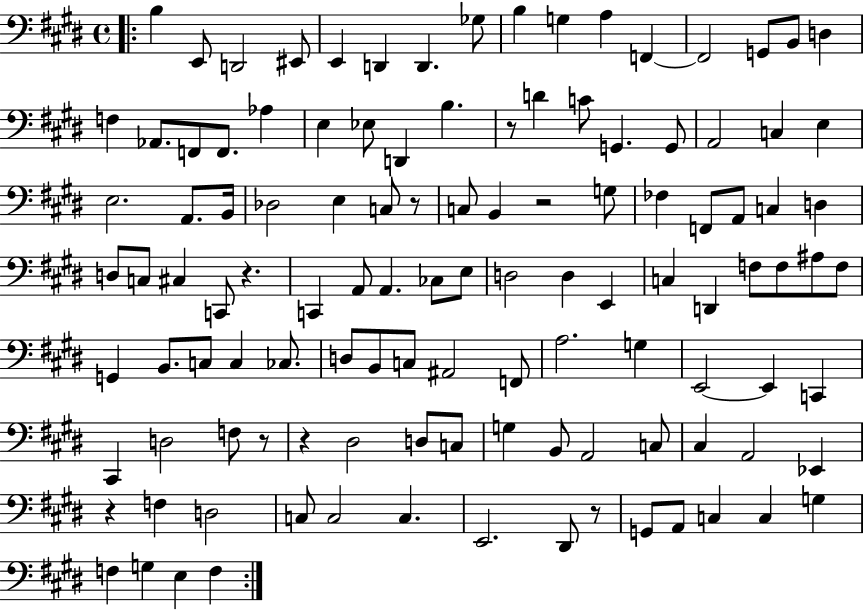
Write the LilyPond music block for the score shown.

{
  \clef bass
  \time 4/4
  \defaultTimeSignature
  \key e \major
  \repeat volta 2 { \bar ".|:" b4 e,8 d,2 eis,8 | e,4 d,4 d,4. ges8 | b4 g4 a4 f,4~ | f,2 g,8 b,8 d4 | \break f4 aes,8. f,8 f,8. aes4 | e4 ees8 d,4 b4. | r8 d'4 c'8 g,4. g,8 | a,2 c4 e4 | \break e2. a,8. b,16 | des2 e4 c8 r8 | c8 b,4 r2 g8 | fes4 f,8 a,8 c4 d4 | \break d8 c8 cis4 c,8 r4. | c,4 a,8 a,4. ces8 e8 | d2 d4 e,4 | c4 d,4 f8 f8 ais8 f8 | \break g,4 b,8. c8 c4 ces8. | d8 b,8 c8 ais,2 f,8 | a2. g4 | e,2~ e,4 c,4 | \break cis,4 d2 f8 r8 | r4 dis2 d8 c8 | g4 b,8 a,2 c8 | cis4 a,2 ees,4 | \break r4 f4 d2 | c8 c2 c4. | e,2. dis,8 r8 | g,8 a,8 c4 c4 g4 | \break f4 g4 e4 f4 | }
}